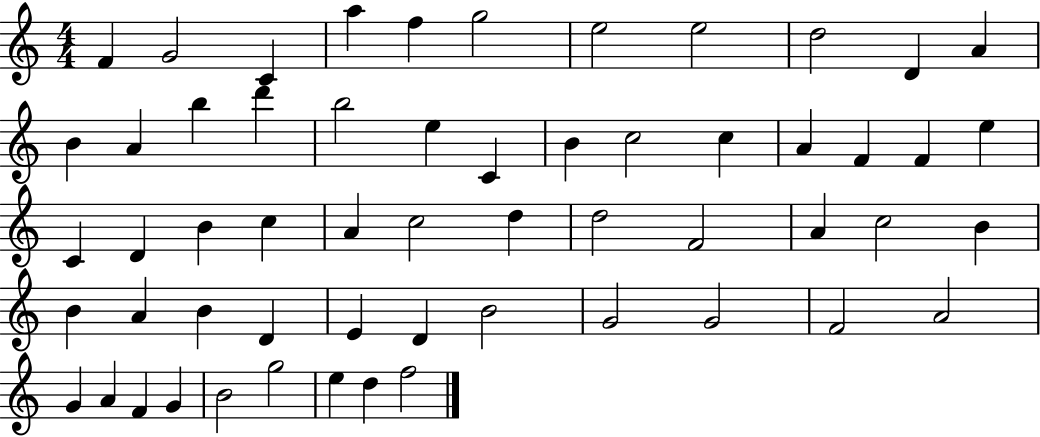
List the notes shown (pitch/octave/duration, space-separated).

F4/q G4/h C4/q A5/q F5/q G5/h E5/h E5/h D5/h D4/q A4/q B4/q A4/q B5/q D6/q B5/h E5/q C4/q B4/q C5/h C5/q A4/q F4/q F4/q E5/q C4/q D4/q B4/q C5/q A4/q C5/h D5/q D5/h F4/h A4/q C5/h B4/q B4/q A4/q B4/q D4/q E4/q D4/q B4/h G4/h G4/h F4/h A4/h G4/q A4/q F4/q G4/q B4/h G5/h E5/q D5/q F5/h